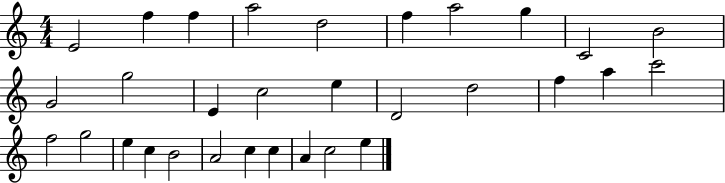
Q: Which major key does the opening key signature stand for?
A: C major